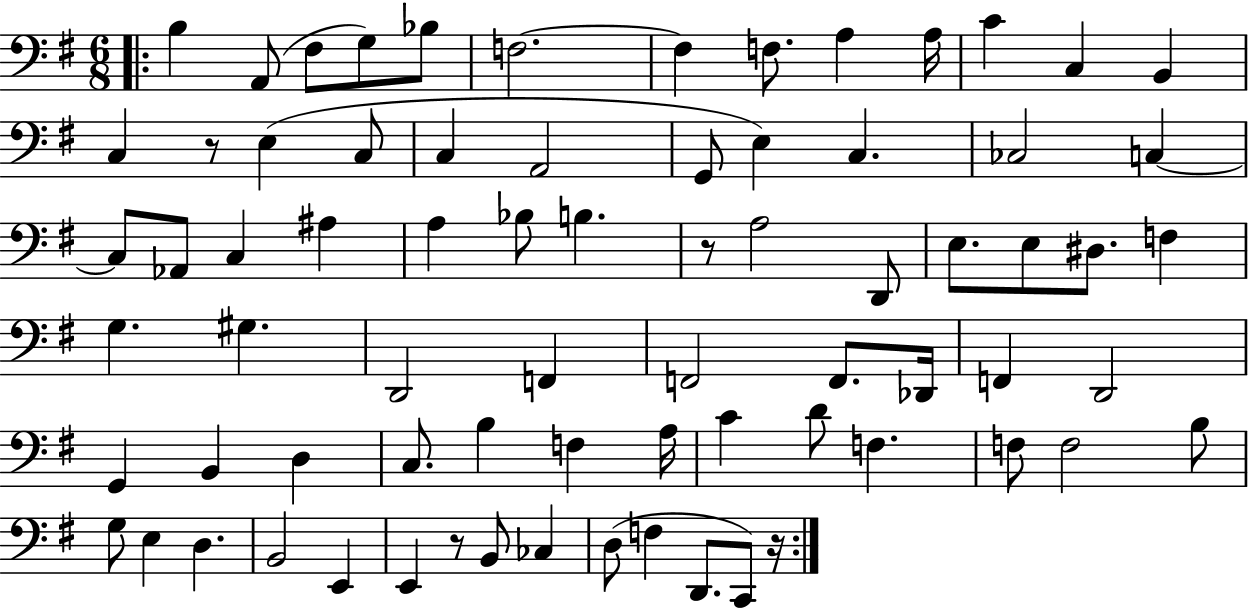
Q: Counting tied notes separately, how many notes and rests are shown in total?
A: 74